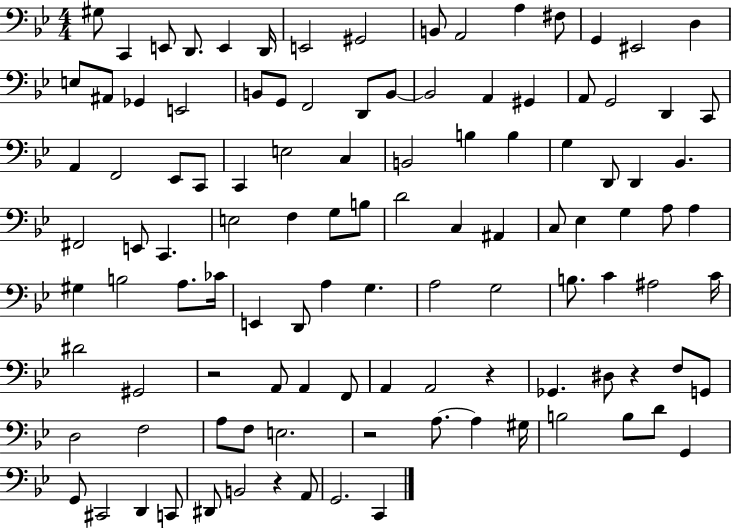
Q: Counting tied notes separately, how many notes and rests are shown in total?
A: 111